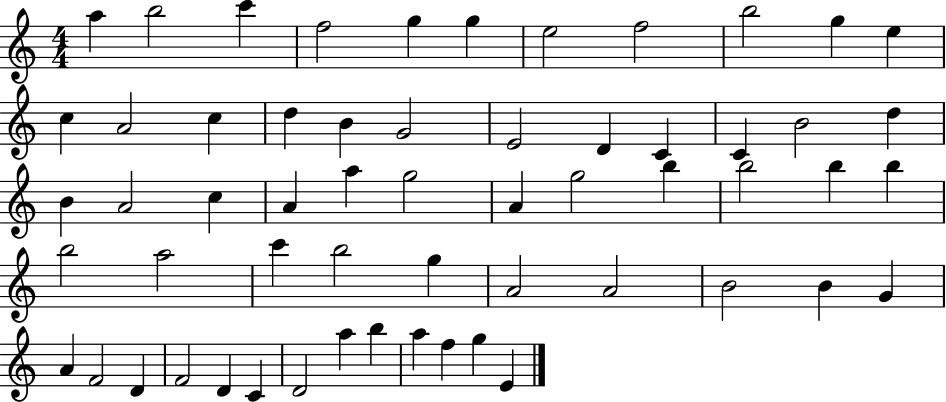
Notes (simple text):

A5/q B5/h C6/q F5/h G5/q G5/q E5/h F5/h B5/h G5/q E5/q C5/q A4/h C5/q D5/q B4/q G4/h E4/h D4/q C4/q C4/q B4/h D5/q B4/q A4/h C5/q A4/q A5/q G5/h A4/q G5/h B5/q B5/h B5/q B5/q B5/h A5/h C6/q B5/h G5/q A4/h A4/h B4/h B4/q G4/q A4/q F4/h D4/q F4/h D4/q C4/q D4/h A5/q B5/q A5/q F5/q G5/q E4/q